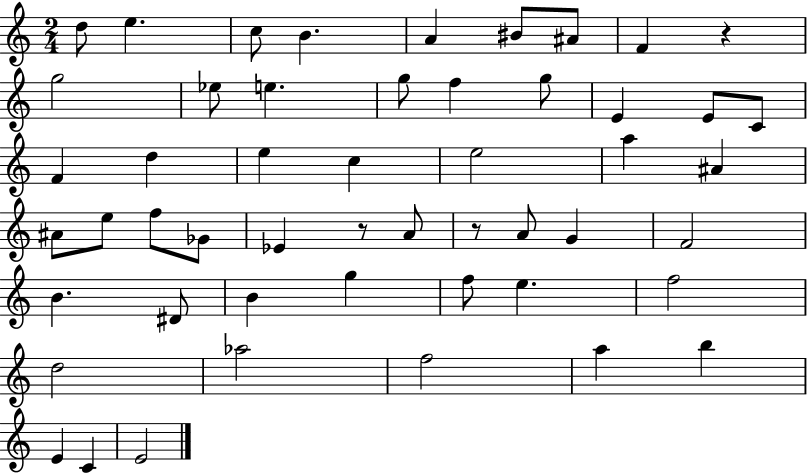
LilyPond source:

{
  \clef treble
  \numericTimeSignature
  \time 2/4
  \key c \major
  d''8 e''4. | c''8 b'4. | a'4 bis'8 ais'8 | f'4 r4 | \break g''2 | ees''8 e''4. | g''8 f''4 g''8 | e'4 e'8 c'8 | \break f'4 d''4 | e''4 c''4 | e''2 | a''4 ais'4 | \break ais'8 e''8 f''8 ges'8 | ees'4 r8 a'8 | r8 a'8 g'4 | f'2 | \break b'4. dis'8 | b'4 g''4 | f''8 e''4. | f''2 | \break d''2 | aes''2 | f''2 | a''4 b''4 | \break e'4 c'4 | e'2 | \bar "|."
}